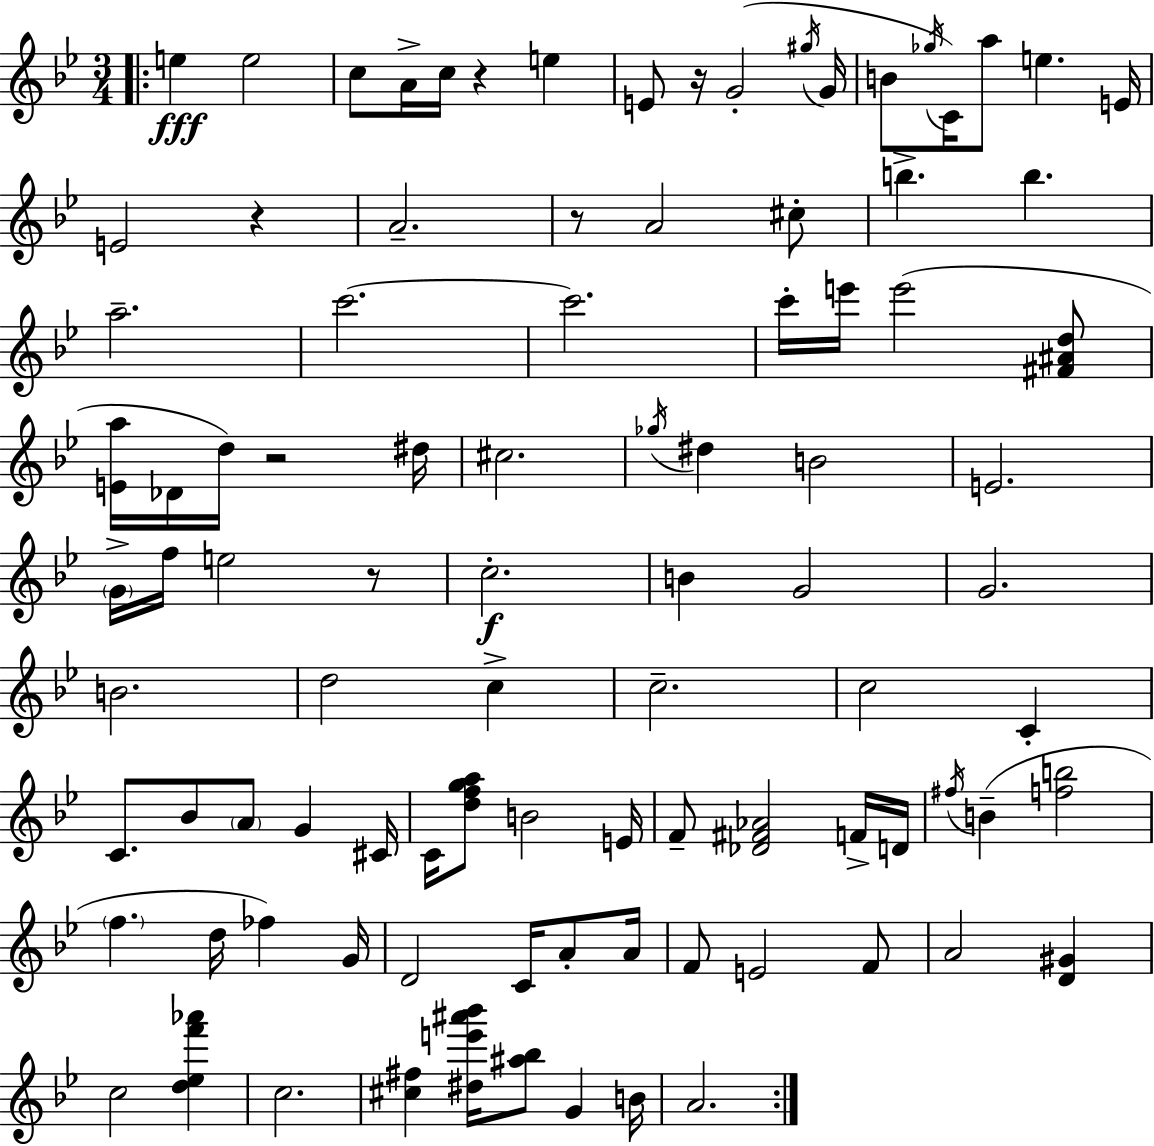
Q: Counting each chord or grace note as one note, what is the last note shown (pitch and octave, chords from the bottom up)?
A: A4